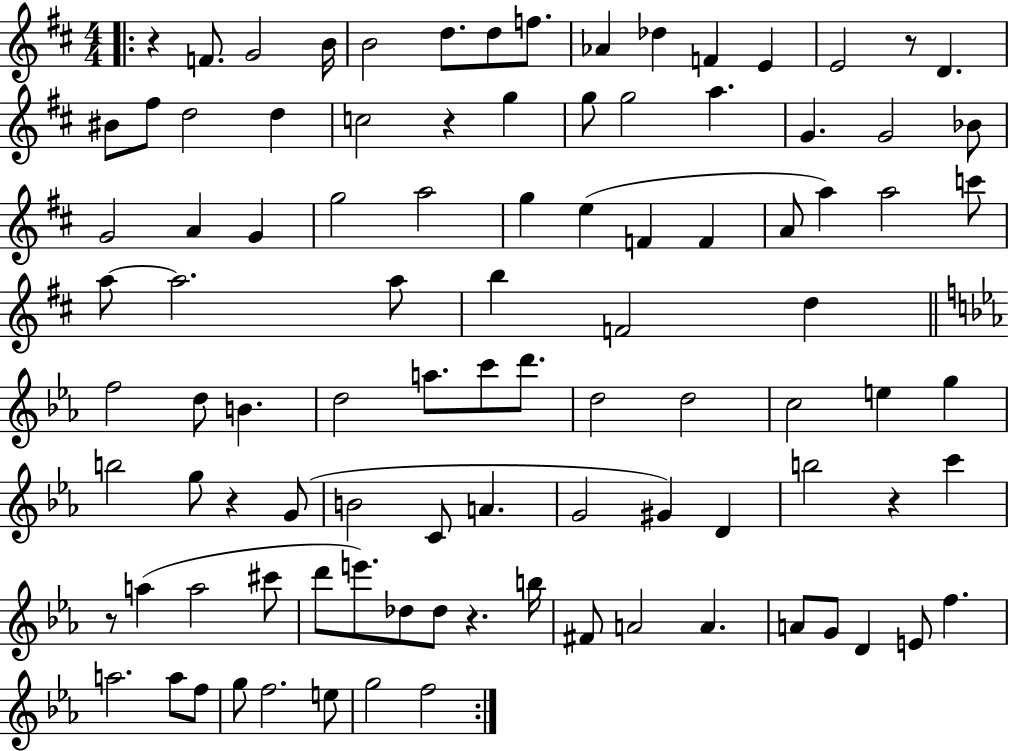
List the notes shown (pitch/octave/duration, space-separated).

R/q F4/e. G4/h B4/s B4/h D5/e. D5/e F5/e. Ab4/q Db5/q F4/q E4/q E4/h R/e D4/q. B#4/e F#5/e D5/h D5/q C5/h R/q G5/q G5/e G5/h A5/q. G4/q. G4/h Bb4/e G4/h A4/q G4/q G5/h A5/h G5/q E5/q F4/q F4/q A4/e A5/q A5/h C6/e A5/e A5/h. A5/e B5/q F4/h D5/q F5/h D5/e B4/q. D5/h A5/e. C6/e D6/e. D5/h D5/h C5/h E5/q G5/q B5/h G5/e R/q G4/e B4/h C4/e A4/q. G4/h G#4/q D4/q B5/h R/q C6/q R/e A5/q A5/h C#6/e D6/e E6/e. Db5/e Db5/e R/q. B5/s F#4/e A4/h A4/q. A4/e G4/e D4/q E4/e F5/q. A5/h. A5/e F5/e G5/e F5/h. E5/e G5/h F5/h